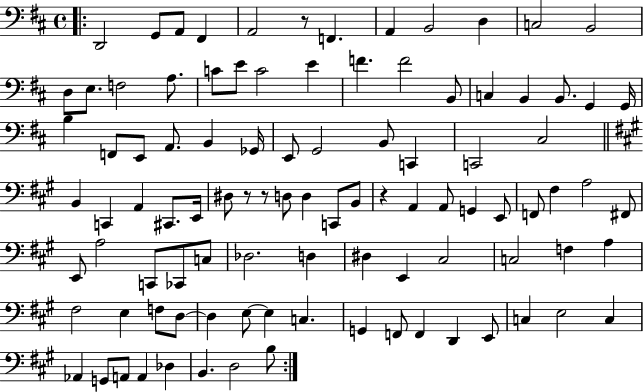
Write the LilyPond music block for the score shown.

{
  \clef bass
  \time 4/4
  \defaultTimeSignature
  \key d \major
  \repeat volta 2 { \bar ".|:" d,2 g,8 a,8 fis,4 | a,2 r8 f,4. | a,4 b,2 d4 | c2 b,2 | \break d8 e8. f2 a8. | c'8 e'8 c'2 e'4 | f'4. f'2 b,8 | c4 b,4 b,8. g,4 g,16 | \break b4 f,8 e,8 a,8. b,4 ges,16 | e,8 g,2 b,8 c,4 | c,2 cis2 | \bar "||" \break \key a \major b,4 c,4 a,4 cis,8. e,16 | dis8 r8 r8 d8 d4 c,8 b,8 | r4 a,4 a,8 g,4 e,8 | f,8 fis4 a2 fis,8 | \break e,8 a2 c,8 ces,8 c8 | des2. d4 | dis4 e,4 cis2 | c2 f4 a4 | \break fis2 e4 f8 d8~ | d4 e8~ e4 c4. | g,4 f,8 f,4 d,4 e,8 | c4 e2 c4 | \break aes,4 g,8 a,8 a,4 des4 | b,4. d2 b8 | }
}